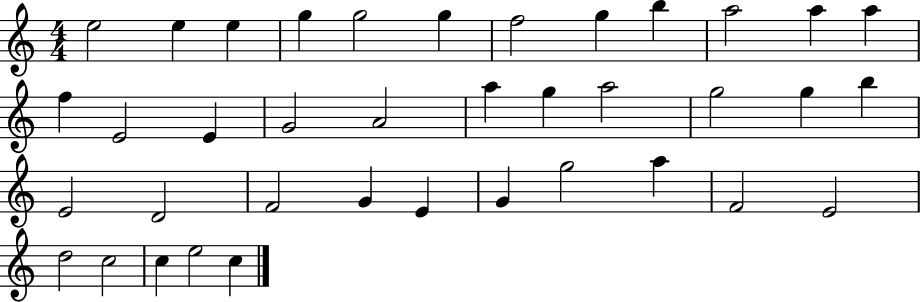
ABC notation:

X:1
T:
M:4/4
L:1/8
K:C
e4 e2 e2 | g2 g4 g2 | f4 g2 b2 | a4 a2 a2 |
f2 E4 E2 | G4 A4 | a2 g2 a4 | g4 g2 b2 |
E4 D4 | F4 G2 E2 | G2 g4 a2 | F4 E4 |
d4 c4 | c2 e4 c2 |]